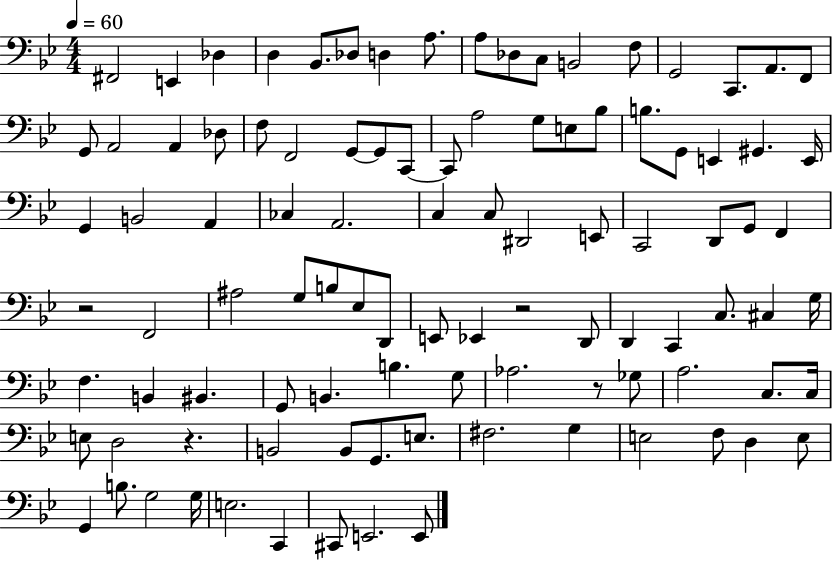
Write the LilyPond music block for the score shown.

{
  \clef bass
  \numericTimeSignature
  \time 4/4
  \key bes \major
  \tempo 4 = 60
  fis,2 e,4 des4 | d4 bes,8. des8 d4 a8. | a8 des8 c8 b,2 f8 | g,2 c,8. a,8. f,8 | \break g,8 a,2 a,4 des8 | f8 f,2 g,8~ g,8 c,8~ | c,8 a2 g8 e8 bes8 | b8. g,8 e,4 gis,4. e,16 | \break g,4 b,2 a,4 | ces4 a,2. | c4 c8 dis,2 e,8 | c,2 d,8 g,8 f,4 | \break r2 f,2 | ais2 g8 b8 ees8 d,8 | e,8 ees,4 r2 d,8 | d,4 c,4 c8. cis4 g16 | \break f4. b,4 bis,4. | g,8 b,4. b4. g8 | aes2. r8 ges8 | a2. c8. c16 | \break e8 d2 r4. | b,2 b,8 g,8. e8. | fis2. g4 | e2 f8 d4 e8 | \break g,4 b8. g2 g16 | e2. c,4 | cis,8 e,2. e,8 | \bar "|."
}